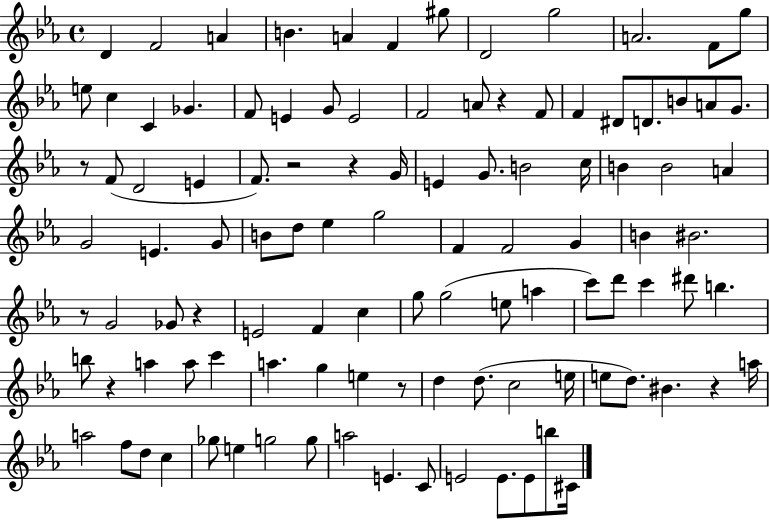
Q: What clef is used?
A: treble